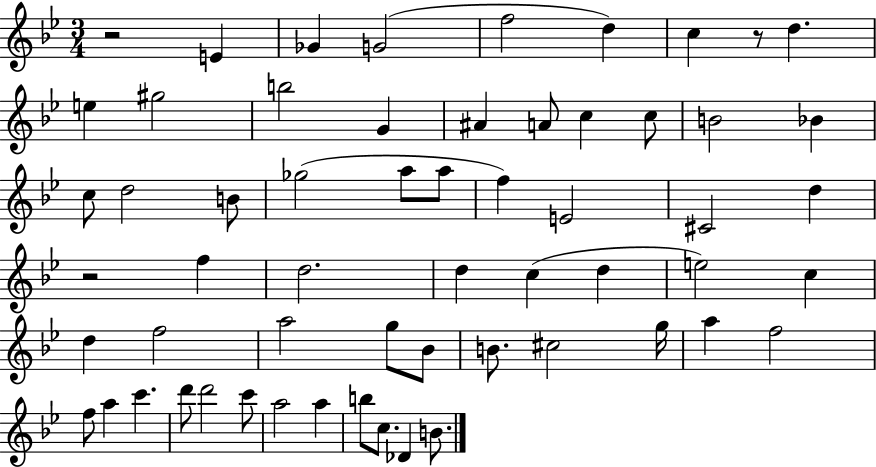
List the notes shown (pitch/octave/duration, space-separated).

R/h E4/q Gb4/q G4/h F5/h D5/q C5/q R/e D5/q. E5/q G#5/h B5/h G4/q A#4/q A4/e C5/q C5/e B4/h Bb4/q C5/e D5/h B4/e Gb5/h A5/e A5/e F5/q E4/h C#4/h D5/q R/h F5/q D5/h. D5/q C5/q D5/q E5/h C5/q D5/q F5/h A5/h G5/e Bb4/e B4/e. C#5/h G5/s A5/q F5/h F5/e A5/q C6/q. D6/e D6/h C6/e A5/h A5/q B5/e C5/e. Db4/q B4/e.